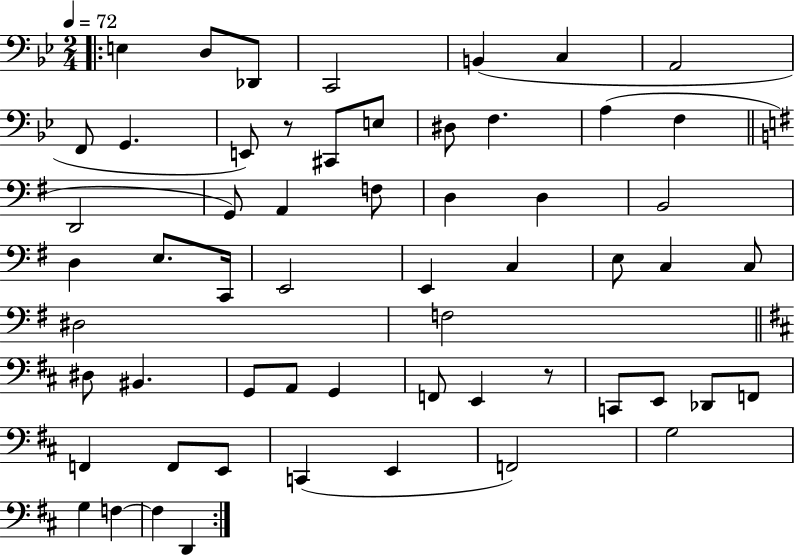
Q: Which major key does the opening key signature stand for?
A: Bb major